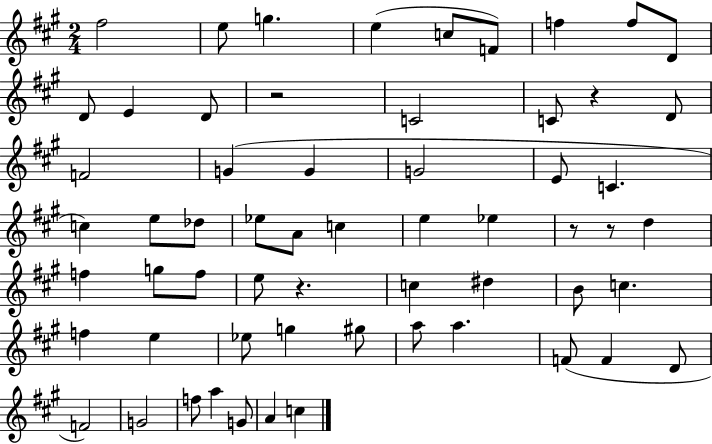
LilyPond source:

{
  \clef treble
  \numericTimeSignature
  \time 2/4
  \key a \major
  fis''2 | e''8 g''4. | e''4( c''8 f'8) | f''4 f''8 d'8 | \break d'8 e'4 d'8 | r2 | c'2 | c'8 r4 d'8 | \break f'2 | g'4( g'4 | g'2 | e'8 c'4. | \break c''4) e''8 des''8 | ees''8 a'8 c''4 | e''4 ees''4 | r8 r8 d''4 | \break f''4 g''8 f''8 | e''8 r4. | c''4 dis''4 | b'8 c''4. | \break f''4 e''4 | ees''8 g''4 gis''8 | a''8 a''4. | f'8( f'4 d'8 | \break f'2) | g'2 | f''8 a''4 g'8 | a'4 c''4 | \break \bar "|."
}